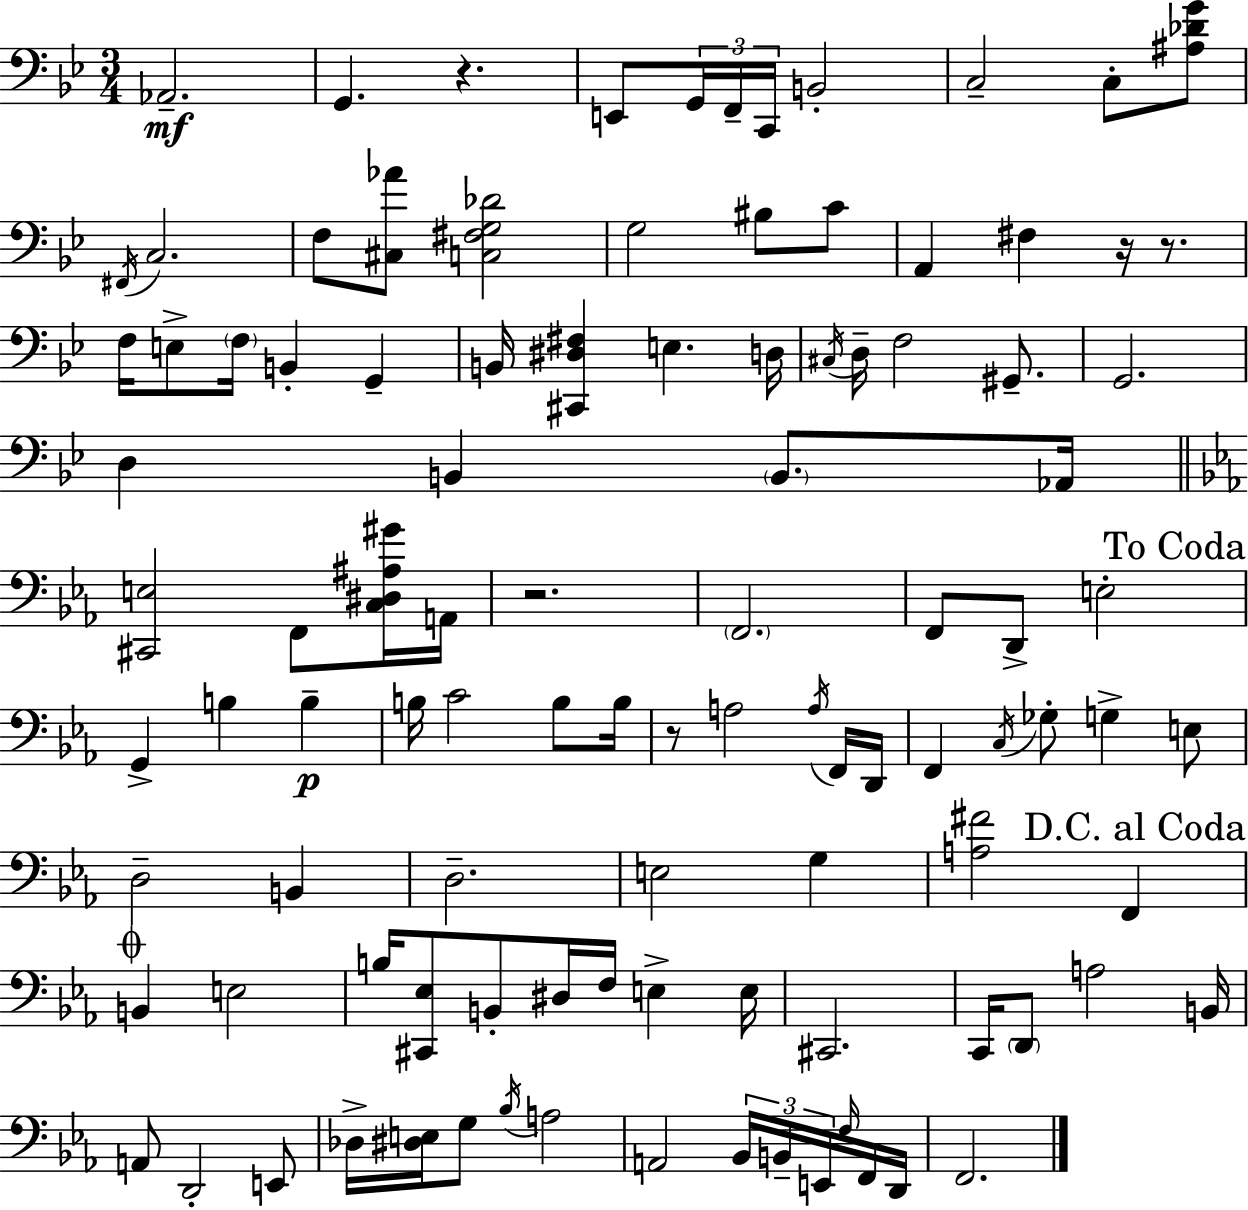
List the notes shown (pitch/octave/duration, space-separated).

Ab2/h. G2/q. R/q. E2/e 3(G2/s F2/s C2/s) B2/h C3/h C3/e [A#3,Db4,G4]/e {F#2/s} C3/h. F3/e [C#3,Ab4]/e [C3,F#3,G3,Db4]/h G3/h B#3/e C4/e A2/q F#3/q R/s R/e. F3/s E3/e F3/s B2/q G2/q B2/s [C#2,D#3,F#3]/q E3/q. D3/s {C#3/s} D3/s F3/h G#2/e. G2/h. D3/q B2/q B2/e. Ab2/s [C#2,E3]/h F2/e [C3,D#3,A#3,G#4]/s A2/s R/h. F2/h. F2/e D2/e E3/h G2/q B3/q B3/q B3/s C4/h B3/e B3/s R/e A3/h {A3/s} F2/s D2/s F2/q {C3/s} Gb3/e G3/q E3/e D3/h B2/q D3/h. E3/h G3/q [A3,F#4]/h F2/q B2/q E3/h B3/s [C#2,Eb3]/e B2/e D#3/s F3/s E3/q E3/s C#2/h. C2/s D2/e A3/h B2/s A2/e D2/h E2/e Db3/s [D#3,E3]/s G3/e {Bb3/s} A3/h A2/h 3(Bb2/s B2/s E2/s) {F3/s} F2/s D2/s F2/h.